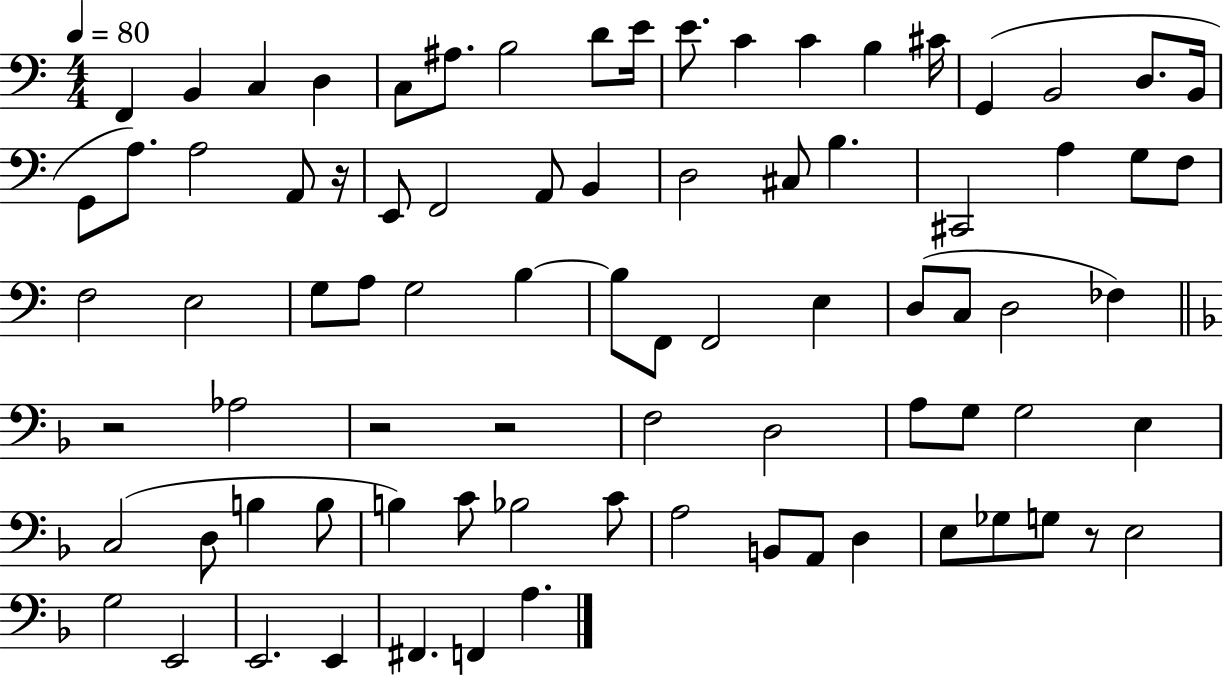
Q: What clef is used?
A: bass